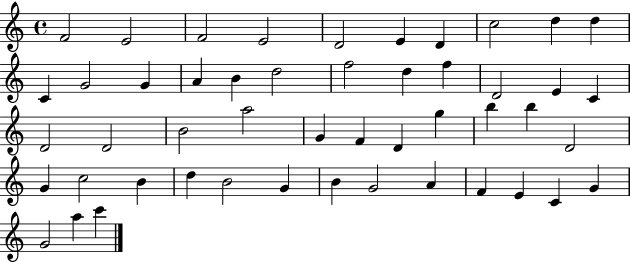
F4/h E4/h F4/h E4/h D4/h E4/q D4/q C5/h D5/q D5/q C4/q G4/h G4/q A4/q B4/q D5/h F5/h D5/q F5/q D4/h E4/q C4/q D4/h D4/h B4/h A5/h G4/q F4/q D4/q G5/q B5/q B5/q D4/h G4/q C5/h B4/q D5/q B4/h G4/q B4/q G4/h A4/q F4/q E4/q C4/q G4/q G4/h A5/q C6/q